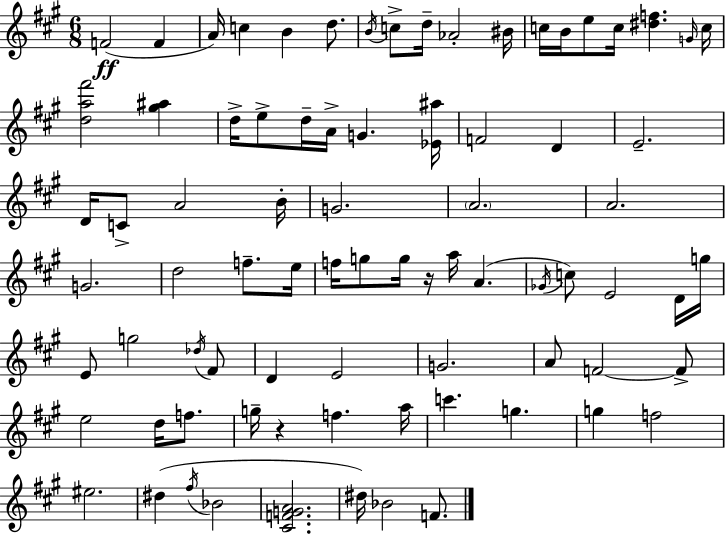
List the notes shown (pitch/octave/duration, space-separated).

F4/h F4/q A4/s C5/q B4/q D5/e. {B4/s} C5/e D5/s Ab4/h B#4/s C5/s B4/s E5/e C5/s [D#5,F5]/q. {G4/s} C5/s [D5,A5,F#6]/h [G#5,A#5]/q D5/s E5/e D5/s A4/s G4/q. [Eb4,A#5]/s F4/h D4/q E4/h. D4/s C4/e A4/h B4/s G4/h. A4/h. A4/h. G4/h. D5/h F5/e. E5/s F5/s G5/e G5/s R/s A5/s A4/q. {Gb4/s} C5/e E4/h D4/s G5/s E4/e G5/h {Db5/s} F#4/e D4/q E4/h G4/h. A4/e F4/h F4/e E5/h D5/s F5/e. G5/s R/q F5/q. A5/s C6/q. G5/q. G5/q F5/h E#5/h. D#5/q {F#5/s} Bb4/h [C#4,F4,G4,A4]/h. D#5/s Bb4/h F4/e.